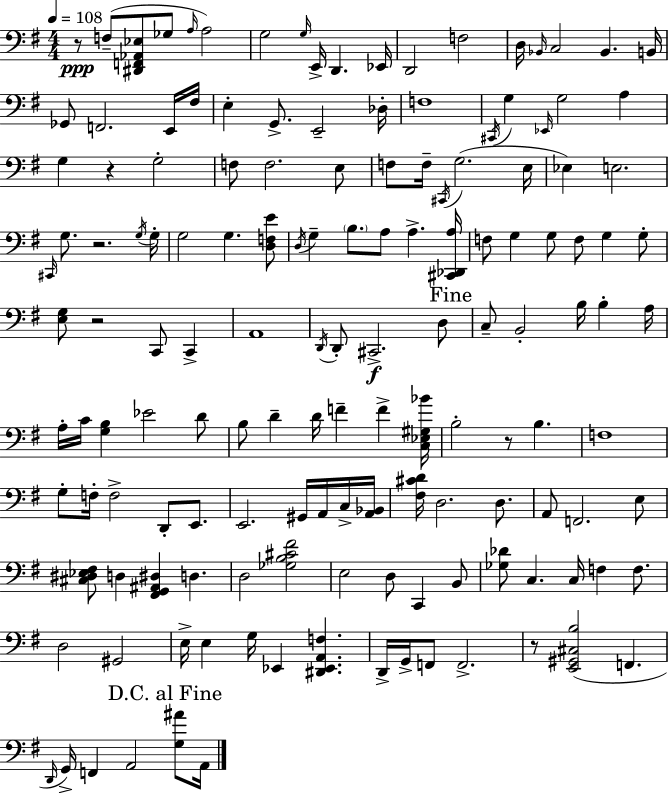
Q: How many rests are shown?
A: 6